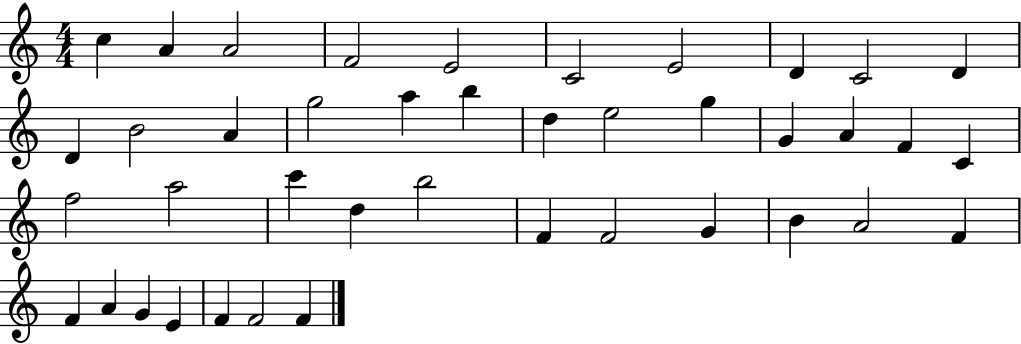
{
  \clef treble
  \numericTimeSignature
  \time 4/4
  \key c \major
  c''4 a'4 a'2 | f'2 e'2 | c'2 e'2 | d'4 c'2 d'4 | \break d'4 b'2 a'4 | g''2 a''4 b''4 | d''4 e''2 g''4 | g'4 a'4 f'4 c'4 | \break f''2 a''2 | c'''4 d''4 b''2 | f'4 f'2 g'4 | b'4 a'2 f'4 | \break f'4 a'4 g'4 e'4 | f'4 f'2 f'4 | \bar "|."
}